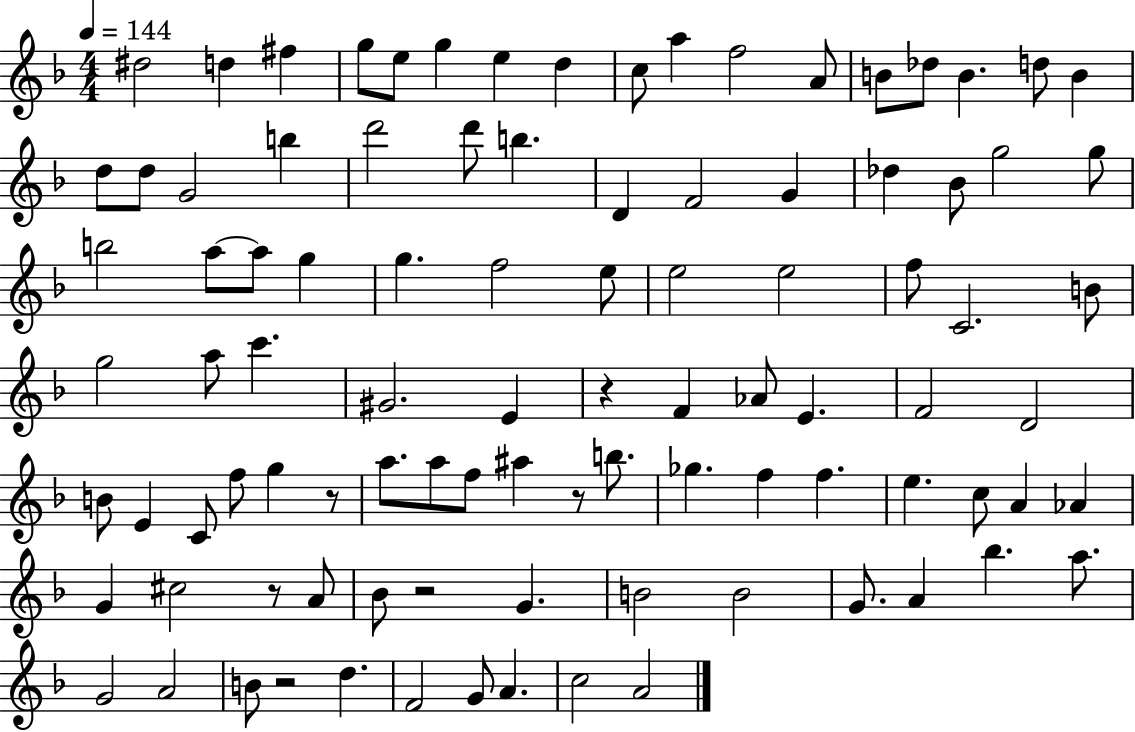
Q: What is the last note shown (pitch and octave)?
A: A4